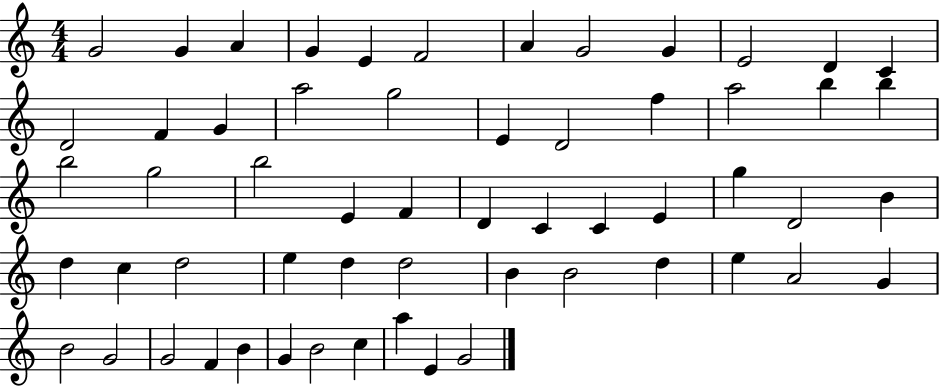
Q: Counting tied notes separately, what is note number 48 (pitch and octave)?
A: B4